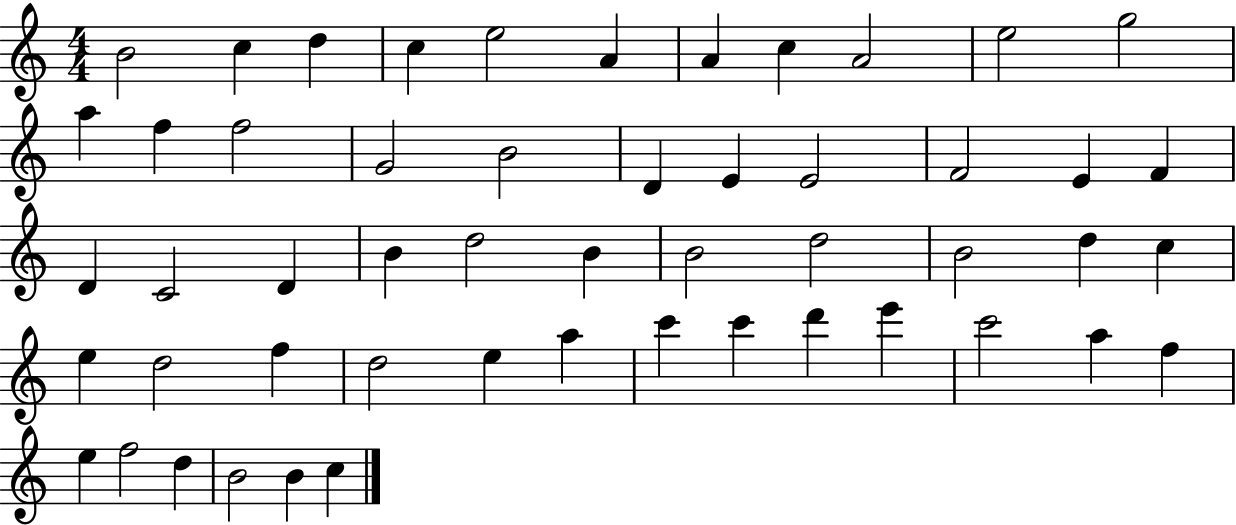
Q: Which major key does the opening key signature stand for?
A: C major